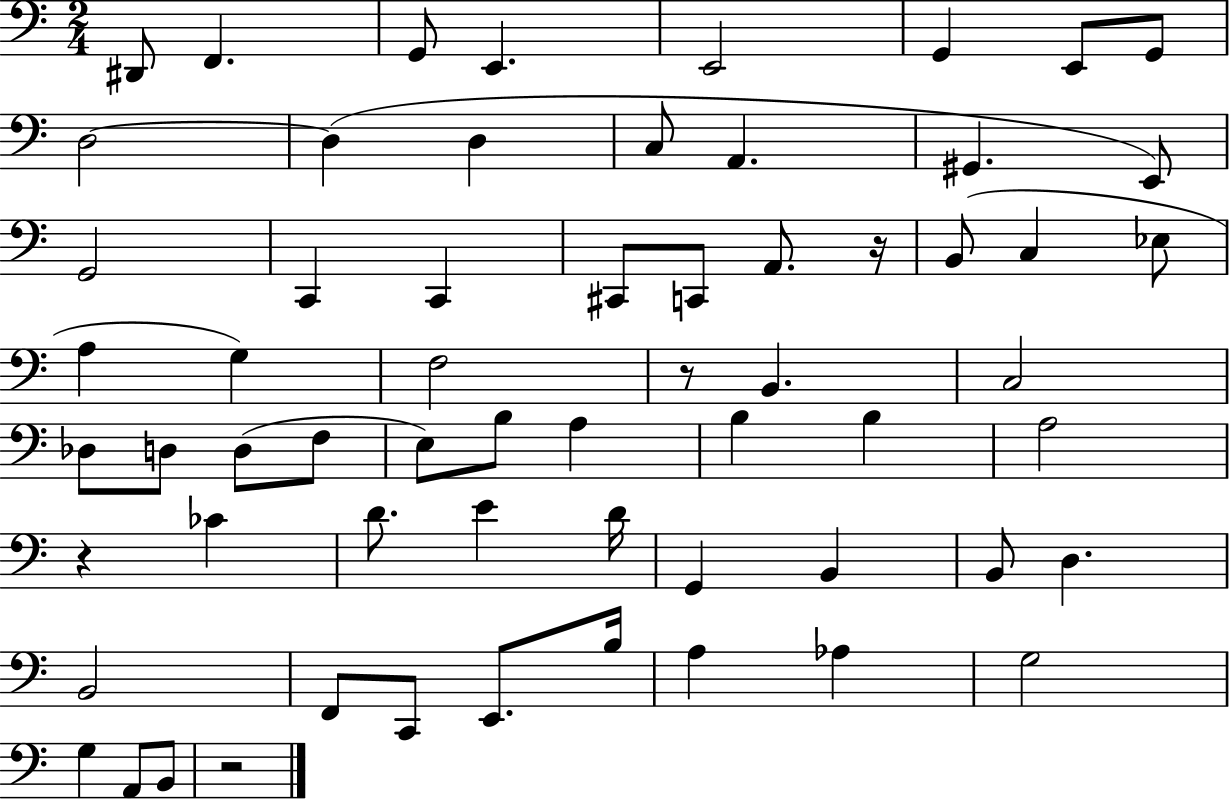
{
  \clef bass
  \numericTimeSignature
  \time 2/4
  \key c \major
  dis,8 f,4. | g,8 e,4. | e,2 | g,4 e,8 g,8 | \break d2~ | d4( d4 | c8 a,4. | gis,4. e,8) | \break g,2 | c,4 c,4 | cis,8 c,8 a,8. r16 | b,8( c4 ees8 | \break a4 g4) | f2 | r8 b,4. | c2 | \break des8 d8 d8( f8 | e8) b8 a4 | b4 b4 | a2 | \break r4 ces'4 | d'8. e'4 d'16 | g,4 b,4 | b,8 d4. | \break b,2 | f,8 c,8 e,8. b16 | a4 aes4 | g2 | \break g4 a,8 b,8 | r2 | \bar "|."
}